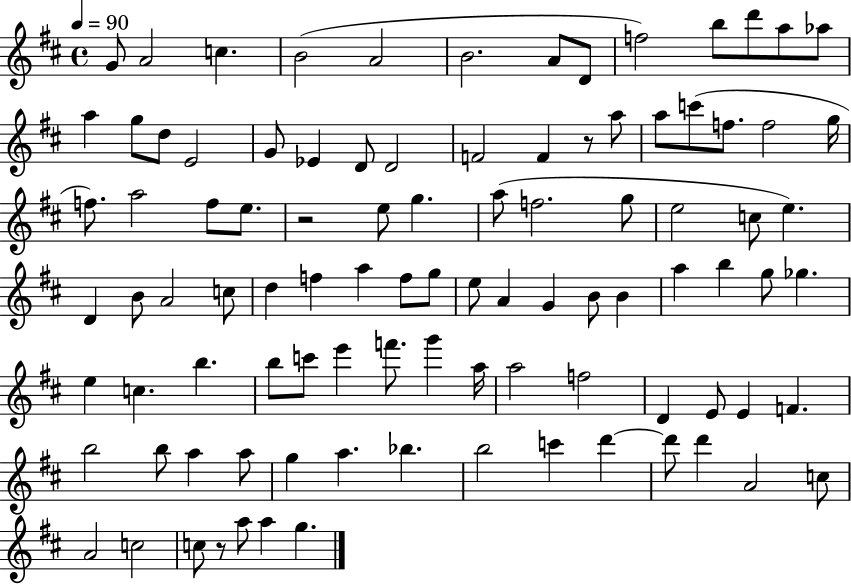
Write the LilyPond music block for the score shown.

{
  \clef treble
  \time 4/4
  \defaultTimeSignature
  \key d \major
  \tempo 4 = 90
  g'8 a'2 c''4. | b'2( a'2 | b'2. a'8 d'8 | f''2) b''8 d'''8 a''8 aes''8 | \break a''4 g''8 d''8 e'2 | g'8 ees'4 d'8 d'2 | f'2 f'4 r8 a''8 | a''8 c'''8( f''8. f''2 g''16 | \break f''8.) a''2 f''8 e''8. | r2 e''8 g''4. | a''8( f''2. g''8 | e''2 c''8 e''4.) | \break d'4 b'8 a'2 c''8 | d''4 f''4 a''4 f''8 g''8 | e''8 a'4 g'4 b'8 b'4 | a''4 b''4 g''8 ges''4. | \break e''4 c''4. b''4. | b''8 c'''8 e'''4 f'''8. g'''4 a''16 | a''2 f''2 | d'4 e'8 e'4 f'4. | \break b''2 b''8 a''4 a''8 | g''4 a''4. bes''4. | b''2 c'''4 d'''4~ | d'''8 d'''4 a'2 c''8 | \break a'2 c''2 | c''8 r8 a''8 a''4 g''4. | \bar "|."
}